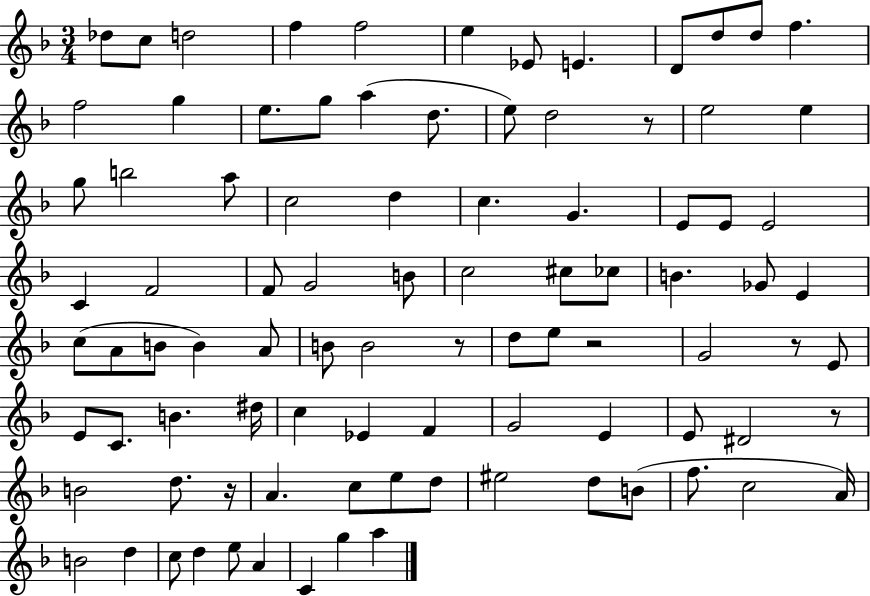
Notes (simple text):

Db5/e C5/e D5/h F5/q F5/h E5/q Eb4/e E4/q. D4/e D5/e D5/e F5/q. F5/h G5/q E5/e. G5/e A5/q D5/e. E5/e D5/h R/e E5/h E5/q G5/e B5/h A5/e C5/h D5/q C5/q. G4/q. E4/e E4/e E4/h C4/q F4/h F4/e G4/h B4/e C5/h C#5/e Cb5/e B4/q. Gb4/e E4/q C5/e A4/e B4/e B4/q A4/e B4/e B4/h R/e D5/e E5/e R/h G4/h R/e E4/e E4/e C4/e. B4/q. D#5/s C5/q Eb4/q F4/q G4/h E4/q E4/e D#4/h R/e B4/h D5/e. R/s A4/q. C5/e E5/e D5/e E#5/h D5/e B4/e F5/e. C5/h A4/s B4/h D5/q C5/e D5/q E5/e A4/q C4/q G5/q A5/q